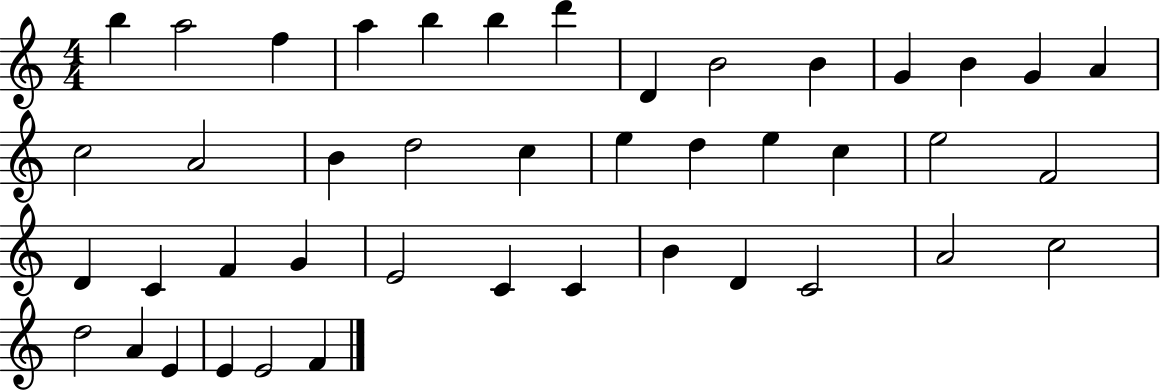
B5/q A5/h F5/q A5/q B5/q B5/q D6/q D4/q B4/h B4/q G4/q B4/q G4/q A4/q C5/h A4/h B4/q D5/h C5/q E5/q D5/q E5/q C5/q E5/h F4/h D4/q C4/q F4/q G4/q E4/h C4/q C4/q B4/q D4/q C4/h A4/h C5/h D5/h A4/q E4/q E4/q E4/h F4/q